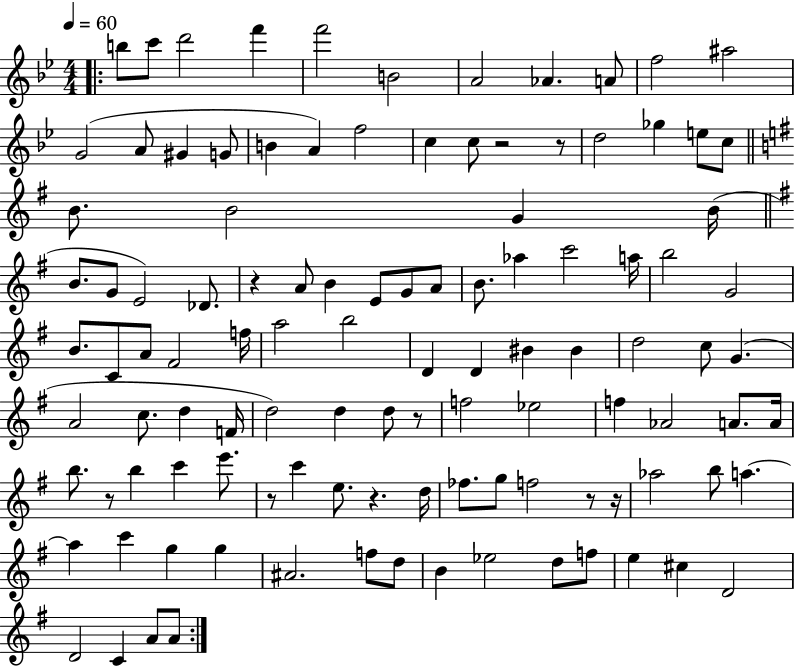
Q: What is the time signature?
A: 4/4